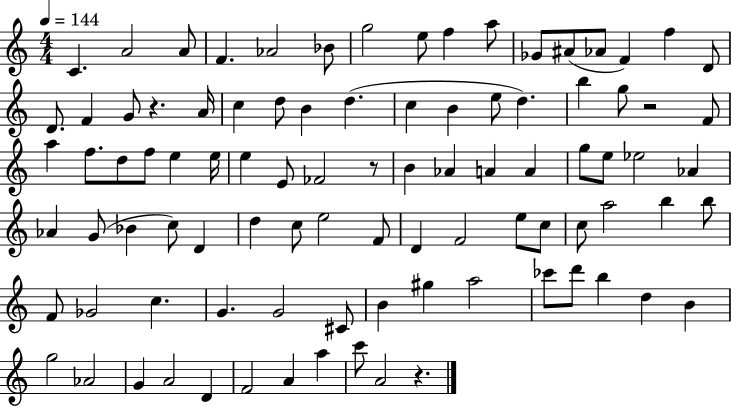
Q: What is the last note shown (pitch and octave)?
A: A4